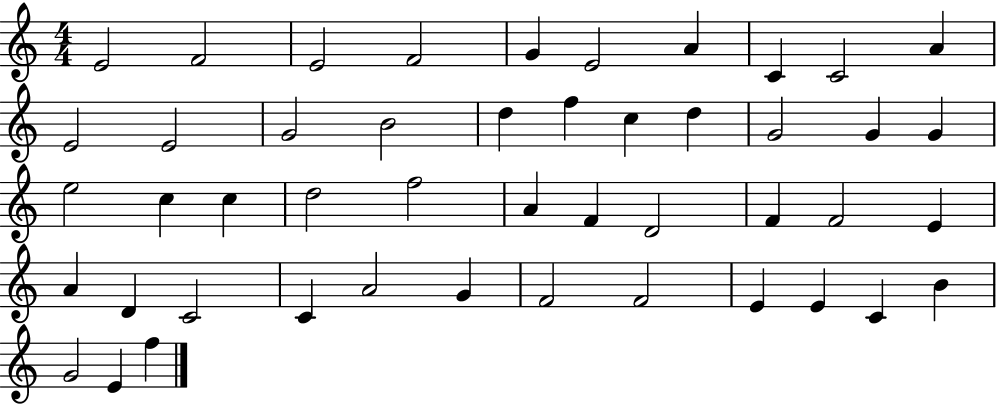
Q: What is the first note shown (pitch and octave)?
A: E4